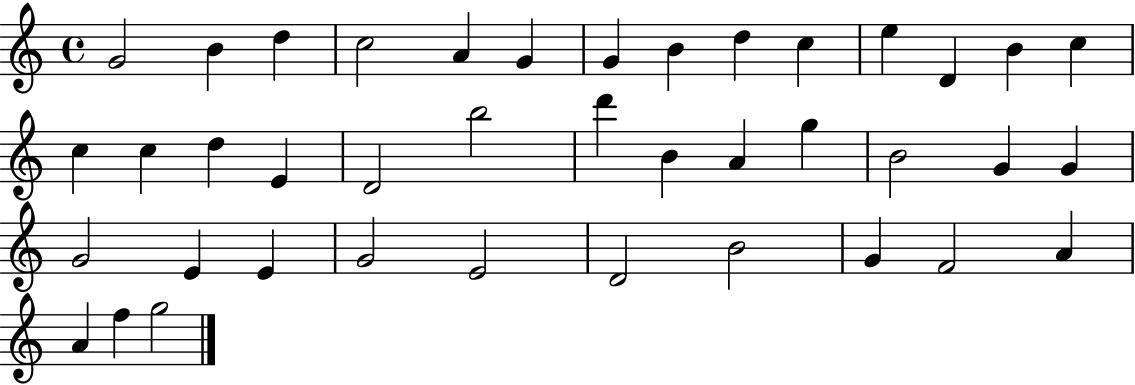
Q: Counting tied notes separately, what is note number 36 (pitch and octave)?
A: F4